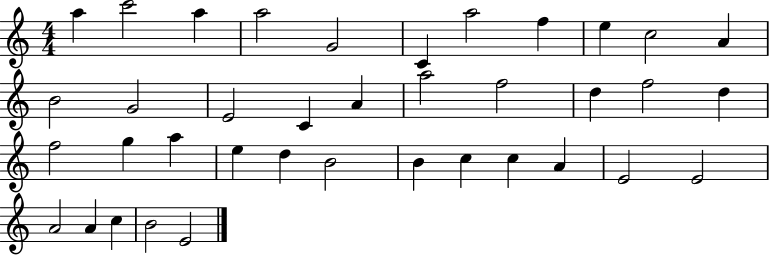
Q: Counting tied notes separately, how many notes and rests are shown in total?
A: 38